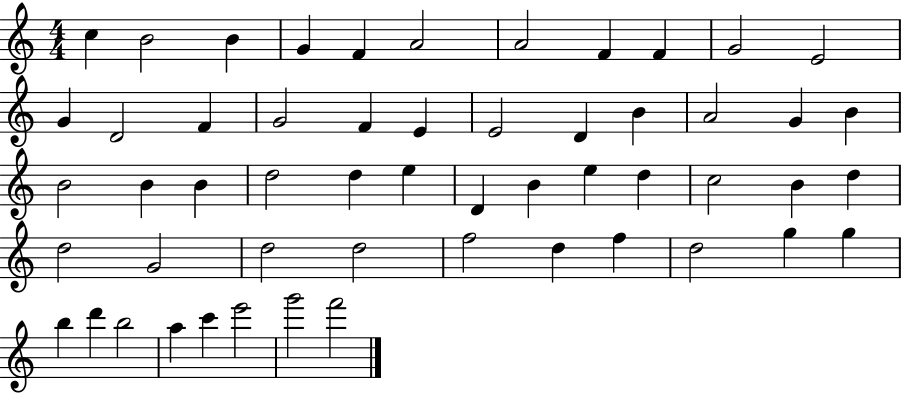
C5/q B4/h B4/q G4/q F4/q A4/h A4/h F4/q F4/q G4/h E4/h G4/q D4/h F4/q G4/h F4/q E4/q E4/h D4/q B4/q A4/h G4/q B4/q B4/h B4/q B4/q D5/h D5/q E5/q D4/q B4/q E5/q D5/q C5/h B4/q D5/q D5/h G4/h D5/h D5/h F5/h D5/q F5/q D5/h G5/q G5/q B5/q D6/q B5/h A5/q C6/q E6/h G6/h F6/h